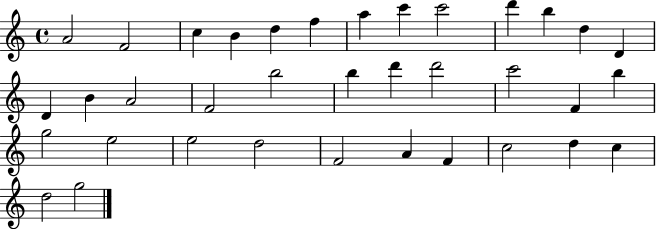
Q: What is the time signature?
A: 4/4